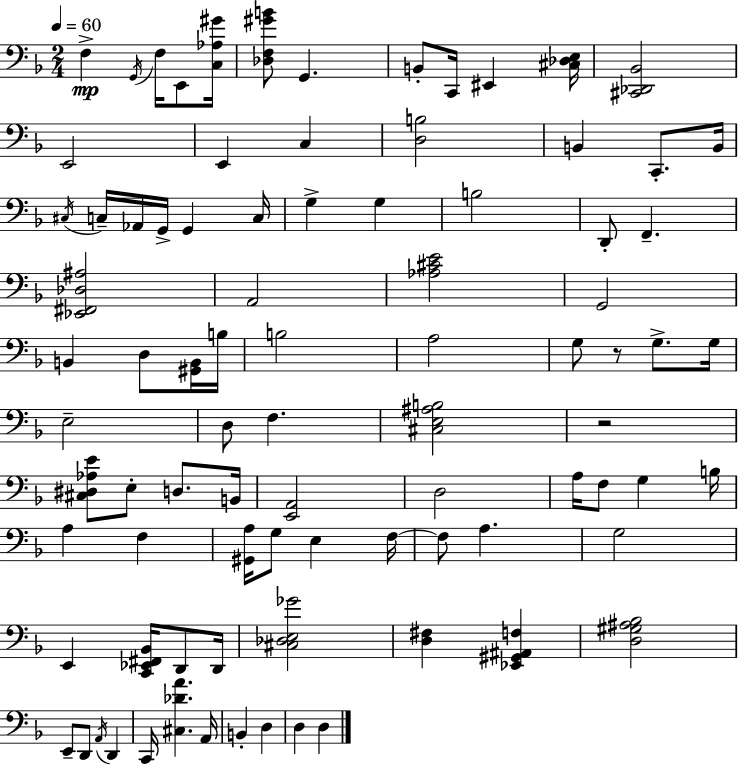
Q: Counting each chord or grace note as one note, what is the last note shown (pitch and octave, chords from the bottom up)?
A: D3